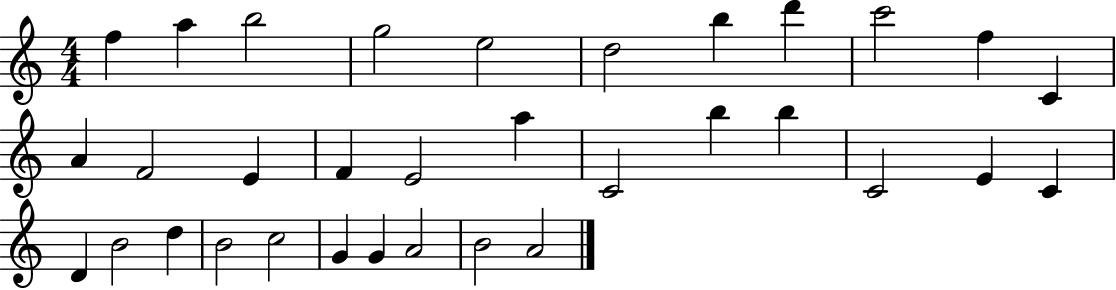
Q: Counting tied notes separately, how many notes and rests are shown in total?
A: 33